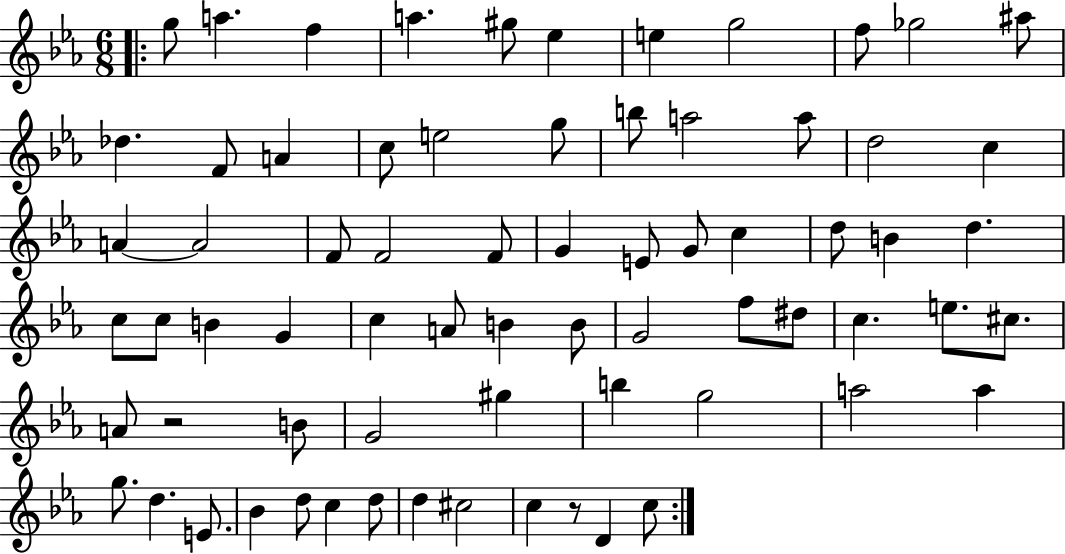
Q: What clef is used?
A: treble